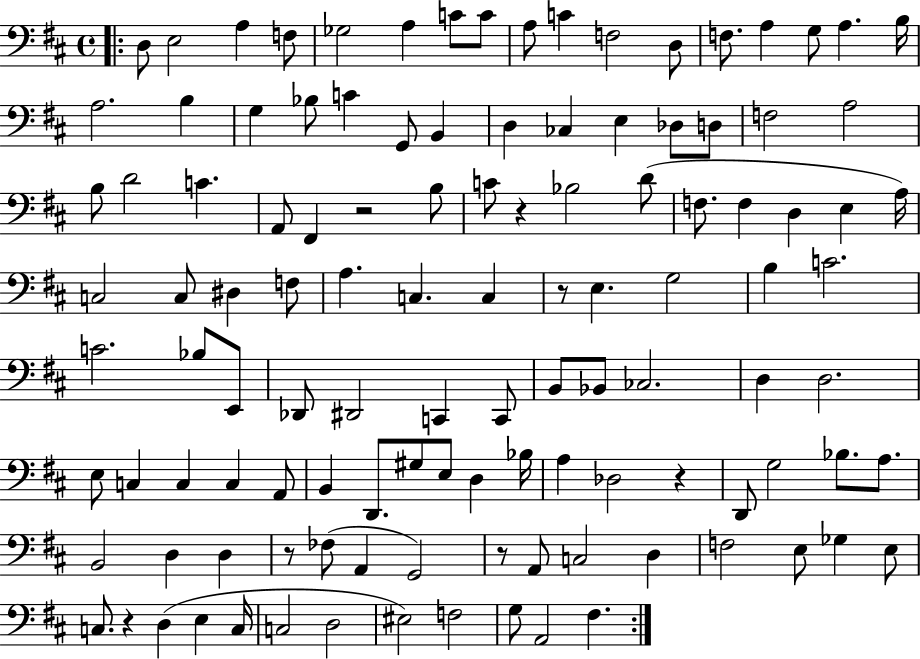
{
  \clef bass
  \time 4/4
  \defaultTimeSignature
  \key d \major
  \repeat volta 2 { \bar ".|:" d8 e2 a4 f8 | ges2 a4 c'8 c'8 | a8 c'4 f2 d8 | f8. a4 g8 a4. b16 | \break a2. b4 | g4 bes8 c'4 g,8 b,4 | d4 ces4 e4 des8 d8 | f2 a2 | \break b8 d'2 c'4. | a,8 fis,4 r2 b8 | c'8 r4 bes2 d'8( | f8. f4 d4 e4 a16) | \break c2 c8 dis4 f8 | a4. c4. c4 | r8 e4. g2 | b4 c'2. | \break c'2. bes8 e,8 | des,8 dis,2 c,4 c,8 | b,8 bes,8 ces2. | d4 d2. | \break e8 c4 c4 c4 a,8 | b,4 d,8. gis8 e8 d4 bes16 | a4 des2 r4 | d,8 g2 bes8. a8. | \break b,2 d4 d4 | r8 fes8( a,4 g,2) | r8 a,8 c2 d4 | f2 e8 ges4 e8 | \break c8. r4 d4( e4 c16 | c2 d2 | eis2) f2 | g8 a,2 fis4. | \break }
}